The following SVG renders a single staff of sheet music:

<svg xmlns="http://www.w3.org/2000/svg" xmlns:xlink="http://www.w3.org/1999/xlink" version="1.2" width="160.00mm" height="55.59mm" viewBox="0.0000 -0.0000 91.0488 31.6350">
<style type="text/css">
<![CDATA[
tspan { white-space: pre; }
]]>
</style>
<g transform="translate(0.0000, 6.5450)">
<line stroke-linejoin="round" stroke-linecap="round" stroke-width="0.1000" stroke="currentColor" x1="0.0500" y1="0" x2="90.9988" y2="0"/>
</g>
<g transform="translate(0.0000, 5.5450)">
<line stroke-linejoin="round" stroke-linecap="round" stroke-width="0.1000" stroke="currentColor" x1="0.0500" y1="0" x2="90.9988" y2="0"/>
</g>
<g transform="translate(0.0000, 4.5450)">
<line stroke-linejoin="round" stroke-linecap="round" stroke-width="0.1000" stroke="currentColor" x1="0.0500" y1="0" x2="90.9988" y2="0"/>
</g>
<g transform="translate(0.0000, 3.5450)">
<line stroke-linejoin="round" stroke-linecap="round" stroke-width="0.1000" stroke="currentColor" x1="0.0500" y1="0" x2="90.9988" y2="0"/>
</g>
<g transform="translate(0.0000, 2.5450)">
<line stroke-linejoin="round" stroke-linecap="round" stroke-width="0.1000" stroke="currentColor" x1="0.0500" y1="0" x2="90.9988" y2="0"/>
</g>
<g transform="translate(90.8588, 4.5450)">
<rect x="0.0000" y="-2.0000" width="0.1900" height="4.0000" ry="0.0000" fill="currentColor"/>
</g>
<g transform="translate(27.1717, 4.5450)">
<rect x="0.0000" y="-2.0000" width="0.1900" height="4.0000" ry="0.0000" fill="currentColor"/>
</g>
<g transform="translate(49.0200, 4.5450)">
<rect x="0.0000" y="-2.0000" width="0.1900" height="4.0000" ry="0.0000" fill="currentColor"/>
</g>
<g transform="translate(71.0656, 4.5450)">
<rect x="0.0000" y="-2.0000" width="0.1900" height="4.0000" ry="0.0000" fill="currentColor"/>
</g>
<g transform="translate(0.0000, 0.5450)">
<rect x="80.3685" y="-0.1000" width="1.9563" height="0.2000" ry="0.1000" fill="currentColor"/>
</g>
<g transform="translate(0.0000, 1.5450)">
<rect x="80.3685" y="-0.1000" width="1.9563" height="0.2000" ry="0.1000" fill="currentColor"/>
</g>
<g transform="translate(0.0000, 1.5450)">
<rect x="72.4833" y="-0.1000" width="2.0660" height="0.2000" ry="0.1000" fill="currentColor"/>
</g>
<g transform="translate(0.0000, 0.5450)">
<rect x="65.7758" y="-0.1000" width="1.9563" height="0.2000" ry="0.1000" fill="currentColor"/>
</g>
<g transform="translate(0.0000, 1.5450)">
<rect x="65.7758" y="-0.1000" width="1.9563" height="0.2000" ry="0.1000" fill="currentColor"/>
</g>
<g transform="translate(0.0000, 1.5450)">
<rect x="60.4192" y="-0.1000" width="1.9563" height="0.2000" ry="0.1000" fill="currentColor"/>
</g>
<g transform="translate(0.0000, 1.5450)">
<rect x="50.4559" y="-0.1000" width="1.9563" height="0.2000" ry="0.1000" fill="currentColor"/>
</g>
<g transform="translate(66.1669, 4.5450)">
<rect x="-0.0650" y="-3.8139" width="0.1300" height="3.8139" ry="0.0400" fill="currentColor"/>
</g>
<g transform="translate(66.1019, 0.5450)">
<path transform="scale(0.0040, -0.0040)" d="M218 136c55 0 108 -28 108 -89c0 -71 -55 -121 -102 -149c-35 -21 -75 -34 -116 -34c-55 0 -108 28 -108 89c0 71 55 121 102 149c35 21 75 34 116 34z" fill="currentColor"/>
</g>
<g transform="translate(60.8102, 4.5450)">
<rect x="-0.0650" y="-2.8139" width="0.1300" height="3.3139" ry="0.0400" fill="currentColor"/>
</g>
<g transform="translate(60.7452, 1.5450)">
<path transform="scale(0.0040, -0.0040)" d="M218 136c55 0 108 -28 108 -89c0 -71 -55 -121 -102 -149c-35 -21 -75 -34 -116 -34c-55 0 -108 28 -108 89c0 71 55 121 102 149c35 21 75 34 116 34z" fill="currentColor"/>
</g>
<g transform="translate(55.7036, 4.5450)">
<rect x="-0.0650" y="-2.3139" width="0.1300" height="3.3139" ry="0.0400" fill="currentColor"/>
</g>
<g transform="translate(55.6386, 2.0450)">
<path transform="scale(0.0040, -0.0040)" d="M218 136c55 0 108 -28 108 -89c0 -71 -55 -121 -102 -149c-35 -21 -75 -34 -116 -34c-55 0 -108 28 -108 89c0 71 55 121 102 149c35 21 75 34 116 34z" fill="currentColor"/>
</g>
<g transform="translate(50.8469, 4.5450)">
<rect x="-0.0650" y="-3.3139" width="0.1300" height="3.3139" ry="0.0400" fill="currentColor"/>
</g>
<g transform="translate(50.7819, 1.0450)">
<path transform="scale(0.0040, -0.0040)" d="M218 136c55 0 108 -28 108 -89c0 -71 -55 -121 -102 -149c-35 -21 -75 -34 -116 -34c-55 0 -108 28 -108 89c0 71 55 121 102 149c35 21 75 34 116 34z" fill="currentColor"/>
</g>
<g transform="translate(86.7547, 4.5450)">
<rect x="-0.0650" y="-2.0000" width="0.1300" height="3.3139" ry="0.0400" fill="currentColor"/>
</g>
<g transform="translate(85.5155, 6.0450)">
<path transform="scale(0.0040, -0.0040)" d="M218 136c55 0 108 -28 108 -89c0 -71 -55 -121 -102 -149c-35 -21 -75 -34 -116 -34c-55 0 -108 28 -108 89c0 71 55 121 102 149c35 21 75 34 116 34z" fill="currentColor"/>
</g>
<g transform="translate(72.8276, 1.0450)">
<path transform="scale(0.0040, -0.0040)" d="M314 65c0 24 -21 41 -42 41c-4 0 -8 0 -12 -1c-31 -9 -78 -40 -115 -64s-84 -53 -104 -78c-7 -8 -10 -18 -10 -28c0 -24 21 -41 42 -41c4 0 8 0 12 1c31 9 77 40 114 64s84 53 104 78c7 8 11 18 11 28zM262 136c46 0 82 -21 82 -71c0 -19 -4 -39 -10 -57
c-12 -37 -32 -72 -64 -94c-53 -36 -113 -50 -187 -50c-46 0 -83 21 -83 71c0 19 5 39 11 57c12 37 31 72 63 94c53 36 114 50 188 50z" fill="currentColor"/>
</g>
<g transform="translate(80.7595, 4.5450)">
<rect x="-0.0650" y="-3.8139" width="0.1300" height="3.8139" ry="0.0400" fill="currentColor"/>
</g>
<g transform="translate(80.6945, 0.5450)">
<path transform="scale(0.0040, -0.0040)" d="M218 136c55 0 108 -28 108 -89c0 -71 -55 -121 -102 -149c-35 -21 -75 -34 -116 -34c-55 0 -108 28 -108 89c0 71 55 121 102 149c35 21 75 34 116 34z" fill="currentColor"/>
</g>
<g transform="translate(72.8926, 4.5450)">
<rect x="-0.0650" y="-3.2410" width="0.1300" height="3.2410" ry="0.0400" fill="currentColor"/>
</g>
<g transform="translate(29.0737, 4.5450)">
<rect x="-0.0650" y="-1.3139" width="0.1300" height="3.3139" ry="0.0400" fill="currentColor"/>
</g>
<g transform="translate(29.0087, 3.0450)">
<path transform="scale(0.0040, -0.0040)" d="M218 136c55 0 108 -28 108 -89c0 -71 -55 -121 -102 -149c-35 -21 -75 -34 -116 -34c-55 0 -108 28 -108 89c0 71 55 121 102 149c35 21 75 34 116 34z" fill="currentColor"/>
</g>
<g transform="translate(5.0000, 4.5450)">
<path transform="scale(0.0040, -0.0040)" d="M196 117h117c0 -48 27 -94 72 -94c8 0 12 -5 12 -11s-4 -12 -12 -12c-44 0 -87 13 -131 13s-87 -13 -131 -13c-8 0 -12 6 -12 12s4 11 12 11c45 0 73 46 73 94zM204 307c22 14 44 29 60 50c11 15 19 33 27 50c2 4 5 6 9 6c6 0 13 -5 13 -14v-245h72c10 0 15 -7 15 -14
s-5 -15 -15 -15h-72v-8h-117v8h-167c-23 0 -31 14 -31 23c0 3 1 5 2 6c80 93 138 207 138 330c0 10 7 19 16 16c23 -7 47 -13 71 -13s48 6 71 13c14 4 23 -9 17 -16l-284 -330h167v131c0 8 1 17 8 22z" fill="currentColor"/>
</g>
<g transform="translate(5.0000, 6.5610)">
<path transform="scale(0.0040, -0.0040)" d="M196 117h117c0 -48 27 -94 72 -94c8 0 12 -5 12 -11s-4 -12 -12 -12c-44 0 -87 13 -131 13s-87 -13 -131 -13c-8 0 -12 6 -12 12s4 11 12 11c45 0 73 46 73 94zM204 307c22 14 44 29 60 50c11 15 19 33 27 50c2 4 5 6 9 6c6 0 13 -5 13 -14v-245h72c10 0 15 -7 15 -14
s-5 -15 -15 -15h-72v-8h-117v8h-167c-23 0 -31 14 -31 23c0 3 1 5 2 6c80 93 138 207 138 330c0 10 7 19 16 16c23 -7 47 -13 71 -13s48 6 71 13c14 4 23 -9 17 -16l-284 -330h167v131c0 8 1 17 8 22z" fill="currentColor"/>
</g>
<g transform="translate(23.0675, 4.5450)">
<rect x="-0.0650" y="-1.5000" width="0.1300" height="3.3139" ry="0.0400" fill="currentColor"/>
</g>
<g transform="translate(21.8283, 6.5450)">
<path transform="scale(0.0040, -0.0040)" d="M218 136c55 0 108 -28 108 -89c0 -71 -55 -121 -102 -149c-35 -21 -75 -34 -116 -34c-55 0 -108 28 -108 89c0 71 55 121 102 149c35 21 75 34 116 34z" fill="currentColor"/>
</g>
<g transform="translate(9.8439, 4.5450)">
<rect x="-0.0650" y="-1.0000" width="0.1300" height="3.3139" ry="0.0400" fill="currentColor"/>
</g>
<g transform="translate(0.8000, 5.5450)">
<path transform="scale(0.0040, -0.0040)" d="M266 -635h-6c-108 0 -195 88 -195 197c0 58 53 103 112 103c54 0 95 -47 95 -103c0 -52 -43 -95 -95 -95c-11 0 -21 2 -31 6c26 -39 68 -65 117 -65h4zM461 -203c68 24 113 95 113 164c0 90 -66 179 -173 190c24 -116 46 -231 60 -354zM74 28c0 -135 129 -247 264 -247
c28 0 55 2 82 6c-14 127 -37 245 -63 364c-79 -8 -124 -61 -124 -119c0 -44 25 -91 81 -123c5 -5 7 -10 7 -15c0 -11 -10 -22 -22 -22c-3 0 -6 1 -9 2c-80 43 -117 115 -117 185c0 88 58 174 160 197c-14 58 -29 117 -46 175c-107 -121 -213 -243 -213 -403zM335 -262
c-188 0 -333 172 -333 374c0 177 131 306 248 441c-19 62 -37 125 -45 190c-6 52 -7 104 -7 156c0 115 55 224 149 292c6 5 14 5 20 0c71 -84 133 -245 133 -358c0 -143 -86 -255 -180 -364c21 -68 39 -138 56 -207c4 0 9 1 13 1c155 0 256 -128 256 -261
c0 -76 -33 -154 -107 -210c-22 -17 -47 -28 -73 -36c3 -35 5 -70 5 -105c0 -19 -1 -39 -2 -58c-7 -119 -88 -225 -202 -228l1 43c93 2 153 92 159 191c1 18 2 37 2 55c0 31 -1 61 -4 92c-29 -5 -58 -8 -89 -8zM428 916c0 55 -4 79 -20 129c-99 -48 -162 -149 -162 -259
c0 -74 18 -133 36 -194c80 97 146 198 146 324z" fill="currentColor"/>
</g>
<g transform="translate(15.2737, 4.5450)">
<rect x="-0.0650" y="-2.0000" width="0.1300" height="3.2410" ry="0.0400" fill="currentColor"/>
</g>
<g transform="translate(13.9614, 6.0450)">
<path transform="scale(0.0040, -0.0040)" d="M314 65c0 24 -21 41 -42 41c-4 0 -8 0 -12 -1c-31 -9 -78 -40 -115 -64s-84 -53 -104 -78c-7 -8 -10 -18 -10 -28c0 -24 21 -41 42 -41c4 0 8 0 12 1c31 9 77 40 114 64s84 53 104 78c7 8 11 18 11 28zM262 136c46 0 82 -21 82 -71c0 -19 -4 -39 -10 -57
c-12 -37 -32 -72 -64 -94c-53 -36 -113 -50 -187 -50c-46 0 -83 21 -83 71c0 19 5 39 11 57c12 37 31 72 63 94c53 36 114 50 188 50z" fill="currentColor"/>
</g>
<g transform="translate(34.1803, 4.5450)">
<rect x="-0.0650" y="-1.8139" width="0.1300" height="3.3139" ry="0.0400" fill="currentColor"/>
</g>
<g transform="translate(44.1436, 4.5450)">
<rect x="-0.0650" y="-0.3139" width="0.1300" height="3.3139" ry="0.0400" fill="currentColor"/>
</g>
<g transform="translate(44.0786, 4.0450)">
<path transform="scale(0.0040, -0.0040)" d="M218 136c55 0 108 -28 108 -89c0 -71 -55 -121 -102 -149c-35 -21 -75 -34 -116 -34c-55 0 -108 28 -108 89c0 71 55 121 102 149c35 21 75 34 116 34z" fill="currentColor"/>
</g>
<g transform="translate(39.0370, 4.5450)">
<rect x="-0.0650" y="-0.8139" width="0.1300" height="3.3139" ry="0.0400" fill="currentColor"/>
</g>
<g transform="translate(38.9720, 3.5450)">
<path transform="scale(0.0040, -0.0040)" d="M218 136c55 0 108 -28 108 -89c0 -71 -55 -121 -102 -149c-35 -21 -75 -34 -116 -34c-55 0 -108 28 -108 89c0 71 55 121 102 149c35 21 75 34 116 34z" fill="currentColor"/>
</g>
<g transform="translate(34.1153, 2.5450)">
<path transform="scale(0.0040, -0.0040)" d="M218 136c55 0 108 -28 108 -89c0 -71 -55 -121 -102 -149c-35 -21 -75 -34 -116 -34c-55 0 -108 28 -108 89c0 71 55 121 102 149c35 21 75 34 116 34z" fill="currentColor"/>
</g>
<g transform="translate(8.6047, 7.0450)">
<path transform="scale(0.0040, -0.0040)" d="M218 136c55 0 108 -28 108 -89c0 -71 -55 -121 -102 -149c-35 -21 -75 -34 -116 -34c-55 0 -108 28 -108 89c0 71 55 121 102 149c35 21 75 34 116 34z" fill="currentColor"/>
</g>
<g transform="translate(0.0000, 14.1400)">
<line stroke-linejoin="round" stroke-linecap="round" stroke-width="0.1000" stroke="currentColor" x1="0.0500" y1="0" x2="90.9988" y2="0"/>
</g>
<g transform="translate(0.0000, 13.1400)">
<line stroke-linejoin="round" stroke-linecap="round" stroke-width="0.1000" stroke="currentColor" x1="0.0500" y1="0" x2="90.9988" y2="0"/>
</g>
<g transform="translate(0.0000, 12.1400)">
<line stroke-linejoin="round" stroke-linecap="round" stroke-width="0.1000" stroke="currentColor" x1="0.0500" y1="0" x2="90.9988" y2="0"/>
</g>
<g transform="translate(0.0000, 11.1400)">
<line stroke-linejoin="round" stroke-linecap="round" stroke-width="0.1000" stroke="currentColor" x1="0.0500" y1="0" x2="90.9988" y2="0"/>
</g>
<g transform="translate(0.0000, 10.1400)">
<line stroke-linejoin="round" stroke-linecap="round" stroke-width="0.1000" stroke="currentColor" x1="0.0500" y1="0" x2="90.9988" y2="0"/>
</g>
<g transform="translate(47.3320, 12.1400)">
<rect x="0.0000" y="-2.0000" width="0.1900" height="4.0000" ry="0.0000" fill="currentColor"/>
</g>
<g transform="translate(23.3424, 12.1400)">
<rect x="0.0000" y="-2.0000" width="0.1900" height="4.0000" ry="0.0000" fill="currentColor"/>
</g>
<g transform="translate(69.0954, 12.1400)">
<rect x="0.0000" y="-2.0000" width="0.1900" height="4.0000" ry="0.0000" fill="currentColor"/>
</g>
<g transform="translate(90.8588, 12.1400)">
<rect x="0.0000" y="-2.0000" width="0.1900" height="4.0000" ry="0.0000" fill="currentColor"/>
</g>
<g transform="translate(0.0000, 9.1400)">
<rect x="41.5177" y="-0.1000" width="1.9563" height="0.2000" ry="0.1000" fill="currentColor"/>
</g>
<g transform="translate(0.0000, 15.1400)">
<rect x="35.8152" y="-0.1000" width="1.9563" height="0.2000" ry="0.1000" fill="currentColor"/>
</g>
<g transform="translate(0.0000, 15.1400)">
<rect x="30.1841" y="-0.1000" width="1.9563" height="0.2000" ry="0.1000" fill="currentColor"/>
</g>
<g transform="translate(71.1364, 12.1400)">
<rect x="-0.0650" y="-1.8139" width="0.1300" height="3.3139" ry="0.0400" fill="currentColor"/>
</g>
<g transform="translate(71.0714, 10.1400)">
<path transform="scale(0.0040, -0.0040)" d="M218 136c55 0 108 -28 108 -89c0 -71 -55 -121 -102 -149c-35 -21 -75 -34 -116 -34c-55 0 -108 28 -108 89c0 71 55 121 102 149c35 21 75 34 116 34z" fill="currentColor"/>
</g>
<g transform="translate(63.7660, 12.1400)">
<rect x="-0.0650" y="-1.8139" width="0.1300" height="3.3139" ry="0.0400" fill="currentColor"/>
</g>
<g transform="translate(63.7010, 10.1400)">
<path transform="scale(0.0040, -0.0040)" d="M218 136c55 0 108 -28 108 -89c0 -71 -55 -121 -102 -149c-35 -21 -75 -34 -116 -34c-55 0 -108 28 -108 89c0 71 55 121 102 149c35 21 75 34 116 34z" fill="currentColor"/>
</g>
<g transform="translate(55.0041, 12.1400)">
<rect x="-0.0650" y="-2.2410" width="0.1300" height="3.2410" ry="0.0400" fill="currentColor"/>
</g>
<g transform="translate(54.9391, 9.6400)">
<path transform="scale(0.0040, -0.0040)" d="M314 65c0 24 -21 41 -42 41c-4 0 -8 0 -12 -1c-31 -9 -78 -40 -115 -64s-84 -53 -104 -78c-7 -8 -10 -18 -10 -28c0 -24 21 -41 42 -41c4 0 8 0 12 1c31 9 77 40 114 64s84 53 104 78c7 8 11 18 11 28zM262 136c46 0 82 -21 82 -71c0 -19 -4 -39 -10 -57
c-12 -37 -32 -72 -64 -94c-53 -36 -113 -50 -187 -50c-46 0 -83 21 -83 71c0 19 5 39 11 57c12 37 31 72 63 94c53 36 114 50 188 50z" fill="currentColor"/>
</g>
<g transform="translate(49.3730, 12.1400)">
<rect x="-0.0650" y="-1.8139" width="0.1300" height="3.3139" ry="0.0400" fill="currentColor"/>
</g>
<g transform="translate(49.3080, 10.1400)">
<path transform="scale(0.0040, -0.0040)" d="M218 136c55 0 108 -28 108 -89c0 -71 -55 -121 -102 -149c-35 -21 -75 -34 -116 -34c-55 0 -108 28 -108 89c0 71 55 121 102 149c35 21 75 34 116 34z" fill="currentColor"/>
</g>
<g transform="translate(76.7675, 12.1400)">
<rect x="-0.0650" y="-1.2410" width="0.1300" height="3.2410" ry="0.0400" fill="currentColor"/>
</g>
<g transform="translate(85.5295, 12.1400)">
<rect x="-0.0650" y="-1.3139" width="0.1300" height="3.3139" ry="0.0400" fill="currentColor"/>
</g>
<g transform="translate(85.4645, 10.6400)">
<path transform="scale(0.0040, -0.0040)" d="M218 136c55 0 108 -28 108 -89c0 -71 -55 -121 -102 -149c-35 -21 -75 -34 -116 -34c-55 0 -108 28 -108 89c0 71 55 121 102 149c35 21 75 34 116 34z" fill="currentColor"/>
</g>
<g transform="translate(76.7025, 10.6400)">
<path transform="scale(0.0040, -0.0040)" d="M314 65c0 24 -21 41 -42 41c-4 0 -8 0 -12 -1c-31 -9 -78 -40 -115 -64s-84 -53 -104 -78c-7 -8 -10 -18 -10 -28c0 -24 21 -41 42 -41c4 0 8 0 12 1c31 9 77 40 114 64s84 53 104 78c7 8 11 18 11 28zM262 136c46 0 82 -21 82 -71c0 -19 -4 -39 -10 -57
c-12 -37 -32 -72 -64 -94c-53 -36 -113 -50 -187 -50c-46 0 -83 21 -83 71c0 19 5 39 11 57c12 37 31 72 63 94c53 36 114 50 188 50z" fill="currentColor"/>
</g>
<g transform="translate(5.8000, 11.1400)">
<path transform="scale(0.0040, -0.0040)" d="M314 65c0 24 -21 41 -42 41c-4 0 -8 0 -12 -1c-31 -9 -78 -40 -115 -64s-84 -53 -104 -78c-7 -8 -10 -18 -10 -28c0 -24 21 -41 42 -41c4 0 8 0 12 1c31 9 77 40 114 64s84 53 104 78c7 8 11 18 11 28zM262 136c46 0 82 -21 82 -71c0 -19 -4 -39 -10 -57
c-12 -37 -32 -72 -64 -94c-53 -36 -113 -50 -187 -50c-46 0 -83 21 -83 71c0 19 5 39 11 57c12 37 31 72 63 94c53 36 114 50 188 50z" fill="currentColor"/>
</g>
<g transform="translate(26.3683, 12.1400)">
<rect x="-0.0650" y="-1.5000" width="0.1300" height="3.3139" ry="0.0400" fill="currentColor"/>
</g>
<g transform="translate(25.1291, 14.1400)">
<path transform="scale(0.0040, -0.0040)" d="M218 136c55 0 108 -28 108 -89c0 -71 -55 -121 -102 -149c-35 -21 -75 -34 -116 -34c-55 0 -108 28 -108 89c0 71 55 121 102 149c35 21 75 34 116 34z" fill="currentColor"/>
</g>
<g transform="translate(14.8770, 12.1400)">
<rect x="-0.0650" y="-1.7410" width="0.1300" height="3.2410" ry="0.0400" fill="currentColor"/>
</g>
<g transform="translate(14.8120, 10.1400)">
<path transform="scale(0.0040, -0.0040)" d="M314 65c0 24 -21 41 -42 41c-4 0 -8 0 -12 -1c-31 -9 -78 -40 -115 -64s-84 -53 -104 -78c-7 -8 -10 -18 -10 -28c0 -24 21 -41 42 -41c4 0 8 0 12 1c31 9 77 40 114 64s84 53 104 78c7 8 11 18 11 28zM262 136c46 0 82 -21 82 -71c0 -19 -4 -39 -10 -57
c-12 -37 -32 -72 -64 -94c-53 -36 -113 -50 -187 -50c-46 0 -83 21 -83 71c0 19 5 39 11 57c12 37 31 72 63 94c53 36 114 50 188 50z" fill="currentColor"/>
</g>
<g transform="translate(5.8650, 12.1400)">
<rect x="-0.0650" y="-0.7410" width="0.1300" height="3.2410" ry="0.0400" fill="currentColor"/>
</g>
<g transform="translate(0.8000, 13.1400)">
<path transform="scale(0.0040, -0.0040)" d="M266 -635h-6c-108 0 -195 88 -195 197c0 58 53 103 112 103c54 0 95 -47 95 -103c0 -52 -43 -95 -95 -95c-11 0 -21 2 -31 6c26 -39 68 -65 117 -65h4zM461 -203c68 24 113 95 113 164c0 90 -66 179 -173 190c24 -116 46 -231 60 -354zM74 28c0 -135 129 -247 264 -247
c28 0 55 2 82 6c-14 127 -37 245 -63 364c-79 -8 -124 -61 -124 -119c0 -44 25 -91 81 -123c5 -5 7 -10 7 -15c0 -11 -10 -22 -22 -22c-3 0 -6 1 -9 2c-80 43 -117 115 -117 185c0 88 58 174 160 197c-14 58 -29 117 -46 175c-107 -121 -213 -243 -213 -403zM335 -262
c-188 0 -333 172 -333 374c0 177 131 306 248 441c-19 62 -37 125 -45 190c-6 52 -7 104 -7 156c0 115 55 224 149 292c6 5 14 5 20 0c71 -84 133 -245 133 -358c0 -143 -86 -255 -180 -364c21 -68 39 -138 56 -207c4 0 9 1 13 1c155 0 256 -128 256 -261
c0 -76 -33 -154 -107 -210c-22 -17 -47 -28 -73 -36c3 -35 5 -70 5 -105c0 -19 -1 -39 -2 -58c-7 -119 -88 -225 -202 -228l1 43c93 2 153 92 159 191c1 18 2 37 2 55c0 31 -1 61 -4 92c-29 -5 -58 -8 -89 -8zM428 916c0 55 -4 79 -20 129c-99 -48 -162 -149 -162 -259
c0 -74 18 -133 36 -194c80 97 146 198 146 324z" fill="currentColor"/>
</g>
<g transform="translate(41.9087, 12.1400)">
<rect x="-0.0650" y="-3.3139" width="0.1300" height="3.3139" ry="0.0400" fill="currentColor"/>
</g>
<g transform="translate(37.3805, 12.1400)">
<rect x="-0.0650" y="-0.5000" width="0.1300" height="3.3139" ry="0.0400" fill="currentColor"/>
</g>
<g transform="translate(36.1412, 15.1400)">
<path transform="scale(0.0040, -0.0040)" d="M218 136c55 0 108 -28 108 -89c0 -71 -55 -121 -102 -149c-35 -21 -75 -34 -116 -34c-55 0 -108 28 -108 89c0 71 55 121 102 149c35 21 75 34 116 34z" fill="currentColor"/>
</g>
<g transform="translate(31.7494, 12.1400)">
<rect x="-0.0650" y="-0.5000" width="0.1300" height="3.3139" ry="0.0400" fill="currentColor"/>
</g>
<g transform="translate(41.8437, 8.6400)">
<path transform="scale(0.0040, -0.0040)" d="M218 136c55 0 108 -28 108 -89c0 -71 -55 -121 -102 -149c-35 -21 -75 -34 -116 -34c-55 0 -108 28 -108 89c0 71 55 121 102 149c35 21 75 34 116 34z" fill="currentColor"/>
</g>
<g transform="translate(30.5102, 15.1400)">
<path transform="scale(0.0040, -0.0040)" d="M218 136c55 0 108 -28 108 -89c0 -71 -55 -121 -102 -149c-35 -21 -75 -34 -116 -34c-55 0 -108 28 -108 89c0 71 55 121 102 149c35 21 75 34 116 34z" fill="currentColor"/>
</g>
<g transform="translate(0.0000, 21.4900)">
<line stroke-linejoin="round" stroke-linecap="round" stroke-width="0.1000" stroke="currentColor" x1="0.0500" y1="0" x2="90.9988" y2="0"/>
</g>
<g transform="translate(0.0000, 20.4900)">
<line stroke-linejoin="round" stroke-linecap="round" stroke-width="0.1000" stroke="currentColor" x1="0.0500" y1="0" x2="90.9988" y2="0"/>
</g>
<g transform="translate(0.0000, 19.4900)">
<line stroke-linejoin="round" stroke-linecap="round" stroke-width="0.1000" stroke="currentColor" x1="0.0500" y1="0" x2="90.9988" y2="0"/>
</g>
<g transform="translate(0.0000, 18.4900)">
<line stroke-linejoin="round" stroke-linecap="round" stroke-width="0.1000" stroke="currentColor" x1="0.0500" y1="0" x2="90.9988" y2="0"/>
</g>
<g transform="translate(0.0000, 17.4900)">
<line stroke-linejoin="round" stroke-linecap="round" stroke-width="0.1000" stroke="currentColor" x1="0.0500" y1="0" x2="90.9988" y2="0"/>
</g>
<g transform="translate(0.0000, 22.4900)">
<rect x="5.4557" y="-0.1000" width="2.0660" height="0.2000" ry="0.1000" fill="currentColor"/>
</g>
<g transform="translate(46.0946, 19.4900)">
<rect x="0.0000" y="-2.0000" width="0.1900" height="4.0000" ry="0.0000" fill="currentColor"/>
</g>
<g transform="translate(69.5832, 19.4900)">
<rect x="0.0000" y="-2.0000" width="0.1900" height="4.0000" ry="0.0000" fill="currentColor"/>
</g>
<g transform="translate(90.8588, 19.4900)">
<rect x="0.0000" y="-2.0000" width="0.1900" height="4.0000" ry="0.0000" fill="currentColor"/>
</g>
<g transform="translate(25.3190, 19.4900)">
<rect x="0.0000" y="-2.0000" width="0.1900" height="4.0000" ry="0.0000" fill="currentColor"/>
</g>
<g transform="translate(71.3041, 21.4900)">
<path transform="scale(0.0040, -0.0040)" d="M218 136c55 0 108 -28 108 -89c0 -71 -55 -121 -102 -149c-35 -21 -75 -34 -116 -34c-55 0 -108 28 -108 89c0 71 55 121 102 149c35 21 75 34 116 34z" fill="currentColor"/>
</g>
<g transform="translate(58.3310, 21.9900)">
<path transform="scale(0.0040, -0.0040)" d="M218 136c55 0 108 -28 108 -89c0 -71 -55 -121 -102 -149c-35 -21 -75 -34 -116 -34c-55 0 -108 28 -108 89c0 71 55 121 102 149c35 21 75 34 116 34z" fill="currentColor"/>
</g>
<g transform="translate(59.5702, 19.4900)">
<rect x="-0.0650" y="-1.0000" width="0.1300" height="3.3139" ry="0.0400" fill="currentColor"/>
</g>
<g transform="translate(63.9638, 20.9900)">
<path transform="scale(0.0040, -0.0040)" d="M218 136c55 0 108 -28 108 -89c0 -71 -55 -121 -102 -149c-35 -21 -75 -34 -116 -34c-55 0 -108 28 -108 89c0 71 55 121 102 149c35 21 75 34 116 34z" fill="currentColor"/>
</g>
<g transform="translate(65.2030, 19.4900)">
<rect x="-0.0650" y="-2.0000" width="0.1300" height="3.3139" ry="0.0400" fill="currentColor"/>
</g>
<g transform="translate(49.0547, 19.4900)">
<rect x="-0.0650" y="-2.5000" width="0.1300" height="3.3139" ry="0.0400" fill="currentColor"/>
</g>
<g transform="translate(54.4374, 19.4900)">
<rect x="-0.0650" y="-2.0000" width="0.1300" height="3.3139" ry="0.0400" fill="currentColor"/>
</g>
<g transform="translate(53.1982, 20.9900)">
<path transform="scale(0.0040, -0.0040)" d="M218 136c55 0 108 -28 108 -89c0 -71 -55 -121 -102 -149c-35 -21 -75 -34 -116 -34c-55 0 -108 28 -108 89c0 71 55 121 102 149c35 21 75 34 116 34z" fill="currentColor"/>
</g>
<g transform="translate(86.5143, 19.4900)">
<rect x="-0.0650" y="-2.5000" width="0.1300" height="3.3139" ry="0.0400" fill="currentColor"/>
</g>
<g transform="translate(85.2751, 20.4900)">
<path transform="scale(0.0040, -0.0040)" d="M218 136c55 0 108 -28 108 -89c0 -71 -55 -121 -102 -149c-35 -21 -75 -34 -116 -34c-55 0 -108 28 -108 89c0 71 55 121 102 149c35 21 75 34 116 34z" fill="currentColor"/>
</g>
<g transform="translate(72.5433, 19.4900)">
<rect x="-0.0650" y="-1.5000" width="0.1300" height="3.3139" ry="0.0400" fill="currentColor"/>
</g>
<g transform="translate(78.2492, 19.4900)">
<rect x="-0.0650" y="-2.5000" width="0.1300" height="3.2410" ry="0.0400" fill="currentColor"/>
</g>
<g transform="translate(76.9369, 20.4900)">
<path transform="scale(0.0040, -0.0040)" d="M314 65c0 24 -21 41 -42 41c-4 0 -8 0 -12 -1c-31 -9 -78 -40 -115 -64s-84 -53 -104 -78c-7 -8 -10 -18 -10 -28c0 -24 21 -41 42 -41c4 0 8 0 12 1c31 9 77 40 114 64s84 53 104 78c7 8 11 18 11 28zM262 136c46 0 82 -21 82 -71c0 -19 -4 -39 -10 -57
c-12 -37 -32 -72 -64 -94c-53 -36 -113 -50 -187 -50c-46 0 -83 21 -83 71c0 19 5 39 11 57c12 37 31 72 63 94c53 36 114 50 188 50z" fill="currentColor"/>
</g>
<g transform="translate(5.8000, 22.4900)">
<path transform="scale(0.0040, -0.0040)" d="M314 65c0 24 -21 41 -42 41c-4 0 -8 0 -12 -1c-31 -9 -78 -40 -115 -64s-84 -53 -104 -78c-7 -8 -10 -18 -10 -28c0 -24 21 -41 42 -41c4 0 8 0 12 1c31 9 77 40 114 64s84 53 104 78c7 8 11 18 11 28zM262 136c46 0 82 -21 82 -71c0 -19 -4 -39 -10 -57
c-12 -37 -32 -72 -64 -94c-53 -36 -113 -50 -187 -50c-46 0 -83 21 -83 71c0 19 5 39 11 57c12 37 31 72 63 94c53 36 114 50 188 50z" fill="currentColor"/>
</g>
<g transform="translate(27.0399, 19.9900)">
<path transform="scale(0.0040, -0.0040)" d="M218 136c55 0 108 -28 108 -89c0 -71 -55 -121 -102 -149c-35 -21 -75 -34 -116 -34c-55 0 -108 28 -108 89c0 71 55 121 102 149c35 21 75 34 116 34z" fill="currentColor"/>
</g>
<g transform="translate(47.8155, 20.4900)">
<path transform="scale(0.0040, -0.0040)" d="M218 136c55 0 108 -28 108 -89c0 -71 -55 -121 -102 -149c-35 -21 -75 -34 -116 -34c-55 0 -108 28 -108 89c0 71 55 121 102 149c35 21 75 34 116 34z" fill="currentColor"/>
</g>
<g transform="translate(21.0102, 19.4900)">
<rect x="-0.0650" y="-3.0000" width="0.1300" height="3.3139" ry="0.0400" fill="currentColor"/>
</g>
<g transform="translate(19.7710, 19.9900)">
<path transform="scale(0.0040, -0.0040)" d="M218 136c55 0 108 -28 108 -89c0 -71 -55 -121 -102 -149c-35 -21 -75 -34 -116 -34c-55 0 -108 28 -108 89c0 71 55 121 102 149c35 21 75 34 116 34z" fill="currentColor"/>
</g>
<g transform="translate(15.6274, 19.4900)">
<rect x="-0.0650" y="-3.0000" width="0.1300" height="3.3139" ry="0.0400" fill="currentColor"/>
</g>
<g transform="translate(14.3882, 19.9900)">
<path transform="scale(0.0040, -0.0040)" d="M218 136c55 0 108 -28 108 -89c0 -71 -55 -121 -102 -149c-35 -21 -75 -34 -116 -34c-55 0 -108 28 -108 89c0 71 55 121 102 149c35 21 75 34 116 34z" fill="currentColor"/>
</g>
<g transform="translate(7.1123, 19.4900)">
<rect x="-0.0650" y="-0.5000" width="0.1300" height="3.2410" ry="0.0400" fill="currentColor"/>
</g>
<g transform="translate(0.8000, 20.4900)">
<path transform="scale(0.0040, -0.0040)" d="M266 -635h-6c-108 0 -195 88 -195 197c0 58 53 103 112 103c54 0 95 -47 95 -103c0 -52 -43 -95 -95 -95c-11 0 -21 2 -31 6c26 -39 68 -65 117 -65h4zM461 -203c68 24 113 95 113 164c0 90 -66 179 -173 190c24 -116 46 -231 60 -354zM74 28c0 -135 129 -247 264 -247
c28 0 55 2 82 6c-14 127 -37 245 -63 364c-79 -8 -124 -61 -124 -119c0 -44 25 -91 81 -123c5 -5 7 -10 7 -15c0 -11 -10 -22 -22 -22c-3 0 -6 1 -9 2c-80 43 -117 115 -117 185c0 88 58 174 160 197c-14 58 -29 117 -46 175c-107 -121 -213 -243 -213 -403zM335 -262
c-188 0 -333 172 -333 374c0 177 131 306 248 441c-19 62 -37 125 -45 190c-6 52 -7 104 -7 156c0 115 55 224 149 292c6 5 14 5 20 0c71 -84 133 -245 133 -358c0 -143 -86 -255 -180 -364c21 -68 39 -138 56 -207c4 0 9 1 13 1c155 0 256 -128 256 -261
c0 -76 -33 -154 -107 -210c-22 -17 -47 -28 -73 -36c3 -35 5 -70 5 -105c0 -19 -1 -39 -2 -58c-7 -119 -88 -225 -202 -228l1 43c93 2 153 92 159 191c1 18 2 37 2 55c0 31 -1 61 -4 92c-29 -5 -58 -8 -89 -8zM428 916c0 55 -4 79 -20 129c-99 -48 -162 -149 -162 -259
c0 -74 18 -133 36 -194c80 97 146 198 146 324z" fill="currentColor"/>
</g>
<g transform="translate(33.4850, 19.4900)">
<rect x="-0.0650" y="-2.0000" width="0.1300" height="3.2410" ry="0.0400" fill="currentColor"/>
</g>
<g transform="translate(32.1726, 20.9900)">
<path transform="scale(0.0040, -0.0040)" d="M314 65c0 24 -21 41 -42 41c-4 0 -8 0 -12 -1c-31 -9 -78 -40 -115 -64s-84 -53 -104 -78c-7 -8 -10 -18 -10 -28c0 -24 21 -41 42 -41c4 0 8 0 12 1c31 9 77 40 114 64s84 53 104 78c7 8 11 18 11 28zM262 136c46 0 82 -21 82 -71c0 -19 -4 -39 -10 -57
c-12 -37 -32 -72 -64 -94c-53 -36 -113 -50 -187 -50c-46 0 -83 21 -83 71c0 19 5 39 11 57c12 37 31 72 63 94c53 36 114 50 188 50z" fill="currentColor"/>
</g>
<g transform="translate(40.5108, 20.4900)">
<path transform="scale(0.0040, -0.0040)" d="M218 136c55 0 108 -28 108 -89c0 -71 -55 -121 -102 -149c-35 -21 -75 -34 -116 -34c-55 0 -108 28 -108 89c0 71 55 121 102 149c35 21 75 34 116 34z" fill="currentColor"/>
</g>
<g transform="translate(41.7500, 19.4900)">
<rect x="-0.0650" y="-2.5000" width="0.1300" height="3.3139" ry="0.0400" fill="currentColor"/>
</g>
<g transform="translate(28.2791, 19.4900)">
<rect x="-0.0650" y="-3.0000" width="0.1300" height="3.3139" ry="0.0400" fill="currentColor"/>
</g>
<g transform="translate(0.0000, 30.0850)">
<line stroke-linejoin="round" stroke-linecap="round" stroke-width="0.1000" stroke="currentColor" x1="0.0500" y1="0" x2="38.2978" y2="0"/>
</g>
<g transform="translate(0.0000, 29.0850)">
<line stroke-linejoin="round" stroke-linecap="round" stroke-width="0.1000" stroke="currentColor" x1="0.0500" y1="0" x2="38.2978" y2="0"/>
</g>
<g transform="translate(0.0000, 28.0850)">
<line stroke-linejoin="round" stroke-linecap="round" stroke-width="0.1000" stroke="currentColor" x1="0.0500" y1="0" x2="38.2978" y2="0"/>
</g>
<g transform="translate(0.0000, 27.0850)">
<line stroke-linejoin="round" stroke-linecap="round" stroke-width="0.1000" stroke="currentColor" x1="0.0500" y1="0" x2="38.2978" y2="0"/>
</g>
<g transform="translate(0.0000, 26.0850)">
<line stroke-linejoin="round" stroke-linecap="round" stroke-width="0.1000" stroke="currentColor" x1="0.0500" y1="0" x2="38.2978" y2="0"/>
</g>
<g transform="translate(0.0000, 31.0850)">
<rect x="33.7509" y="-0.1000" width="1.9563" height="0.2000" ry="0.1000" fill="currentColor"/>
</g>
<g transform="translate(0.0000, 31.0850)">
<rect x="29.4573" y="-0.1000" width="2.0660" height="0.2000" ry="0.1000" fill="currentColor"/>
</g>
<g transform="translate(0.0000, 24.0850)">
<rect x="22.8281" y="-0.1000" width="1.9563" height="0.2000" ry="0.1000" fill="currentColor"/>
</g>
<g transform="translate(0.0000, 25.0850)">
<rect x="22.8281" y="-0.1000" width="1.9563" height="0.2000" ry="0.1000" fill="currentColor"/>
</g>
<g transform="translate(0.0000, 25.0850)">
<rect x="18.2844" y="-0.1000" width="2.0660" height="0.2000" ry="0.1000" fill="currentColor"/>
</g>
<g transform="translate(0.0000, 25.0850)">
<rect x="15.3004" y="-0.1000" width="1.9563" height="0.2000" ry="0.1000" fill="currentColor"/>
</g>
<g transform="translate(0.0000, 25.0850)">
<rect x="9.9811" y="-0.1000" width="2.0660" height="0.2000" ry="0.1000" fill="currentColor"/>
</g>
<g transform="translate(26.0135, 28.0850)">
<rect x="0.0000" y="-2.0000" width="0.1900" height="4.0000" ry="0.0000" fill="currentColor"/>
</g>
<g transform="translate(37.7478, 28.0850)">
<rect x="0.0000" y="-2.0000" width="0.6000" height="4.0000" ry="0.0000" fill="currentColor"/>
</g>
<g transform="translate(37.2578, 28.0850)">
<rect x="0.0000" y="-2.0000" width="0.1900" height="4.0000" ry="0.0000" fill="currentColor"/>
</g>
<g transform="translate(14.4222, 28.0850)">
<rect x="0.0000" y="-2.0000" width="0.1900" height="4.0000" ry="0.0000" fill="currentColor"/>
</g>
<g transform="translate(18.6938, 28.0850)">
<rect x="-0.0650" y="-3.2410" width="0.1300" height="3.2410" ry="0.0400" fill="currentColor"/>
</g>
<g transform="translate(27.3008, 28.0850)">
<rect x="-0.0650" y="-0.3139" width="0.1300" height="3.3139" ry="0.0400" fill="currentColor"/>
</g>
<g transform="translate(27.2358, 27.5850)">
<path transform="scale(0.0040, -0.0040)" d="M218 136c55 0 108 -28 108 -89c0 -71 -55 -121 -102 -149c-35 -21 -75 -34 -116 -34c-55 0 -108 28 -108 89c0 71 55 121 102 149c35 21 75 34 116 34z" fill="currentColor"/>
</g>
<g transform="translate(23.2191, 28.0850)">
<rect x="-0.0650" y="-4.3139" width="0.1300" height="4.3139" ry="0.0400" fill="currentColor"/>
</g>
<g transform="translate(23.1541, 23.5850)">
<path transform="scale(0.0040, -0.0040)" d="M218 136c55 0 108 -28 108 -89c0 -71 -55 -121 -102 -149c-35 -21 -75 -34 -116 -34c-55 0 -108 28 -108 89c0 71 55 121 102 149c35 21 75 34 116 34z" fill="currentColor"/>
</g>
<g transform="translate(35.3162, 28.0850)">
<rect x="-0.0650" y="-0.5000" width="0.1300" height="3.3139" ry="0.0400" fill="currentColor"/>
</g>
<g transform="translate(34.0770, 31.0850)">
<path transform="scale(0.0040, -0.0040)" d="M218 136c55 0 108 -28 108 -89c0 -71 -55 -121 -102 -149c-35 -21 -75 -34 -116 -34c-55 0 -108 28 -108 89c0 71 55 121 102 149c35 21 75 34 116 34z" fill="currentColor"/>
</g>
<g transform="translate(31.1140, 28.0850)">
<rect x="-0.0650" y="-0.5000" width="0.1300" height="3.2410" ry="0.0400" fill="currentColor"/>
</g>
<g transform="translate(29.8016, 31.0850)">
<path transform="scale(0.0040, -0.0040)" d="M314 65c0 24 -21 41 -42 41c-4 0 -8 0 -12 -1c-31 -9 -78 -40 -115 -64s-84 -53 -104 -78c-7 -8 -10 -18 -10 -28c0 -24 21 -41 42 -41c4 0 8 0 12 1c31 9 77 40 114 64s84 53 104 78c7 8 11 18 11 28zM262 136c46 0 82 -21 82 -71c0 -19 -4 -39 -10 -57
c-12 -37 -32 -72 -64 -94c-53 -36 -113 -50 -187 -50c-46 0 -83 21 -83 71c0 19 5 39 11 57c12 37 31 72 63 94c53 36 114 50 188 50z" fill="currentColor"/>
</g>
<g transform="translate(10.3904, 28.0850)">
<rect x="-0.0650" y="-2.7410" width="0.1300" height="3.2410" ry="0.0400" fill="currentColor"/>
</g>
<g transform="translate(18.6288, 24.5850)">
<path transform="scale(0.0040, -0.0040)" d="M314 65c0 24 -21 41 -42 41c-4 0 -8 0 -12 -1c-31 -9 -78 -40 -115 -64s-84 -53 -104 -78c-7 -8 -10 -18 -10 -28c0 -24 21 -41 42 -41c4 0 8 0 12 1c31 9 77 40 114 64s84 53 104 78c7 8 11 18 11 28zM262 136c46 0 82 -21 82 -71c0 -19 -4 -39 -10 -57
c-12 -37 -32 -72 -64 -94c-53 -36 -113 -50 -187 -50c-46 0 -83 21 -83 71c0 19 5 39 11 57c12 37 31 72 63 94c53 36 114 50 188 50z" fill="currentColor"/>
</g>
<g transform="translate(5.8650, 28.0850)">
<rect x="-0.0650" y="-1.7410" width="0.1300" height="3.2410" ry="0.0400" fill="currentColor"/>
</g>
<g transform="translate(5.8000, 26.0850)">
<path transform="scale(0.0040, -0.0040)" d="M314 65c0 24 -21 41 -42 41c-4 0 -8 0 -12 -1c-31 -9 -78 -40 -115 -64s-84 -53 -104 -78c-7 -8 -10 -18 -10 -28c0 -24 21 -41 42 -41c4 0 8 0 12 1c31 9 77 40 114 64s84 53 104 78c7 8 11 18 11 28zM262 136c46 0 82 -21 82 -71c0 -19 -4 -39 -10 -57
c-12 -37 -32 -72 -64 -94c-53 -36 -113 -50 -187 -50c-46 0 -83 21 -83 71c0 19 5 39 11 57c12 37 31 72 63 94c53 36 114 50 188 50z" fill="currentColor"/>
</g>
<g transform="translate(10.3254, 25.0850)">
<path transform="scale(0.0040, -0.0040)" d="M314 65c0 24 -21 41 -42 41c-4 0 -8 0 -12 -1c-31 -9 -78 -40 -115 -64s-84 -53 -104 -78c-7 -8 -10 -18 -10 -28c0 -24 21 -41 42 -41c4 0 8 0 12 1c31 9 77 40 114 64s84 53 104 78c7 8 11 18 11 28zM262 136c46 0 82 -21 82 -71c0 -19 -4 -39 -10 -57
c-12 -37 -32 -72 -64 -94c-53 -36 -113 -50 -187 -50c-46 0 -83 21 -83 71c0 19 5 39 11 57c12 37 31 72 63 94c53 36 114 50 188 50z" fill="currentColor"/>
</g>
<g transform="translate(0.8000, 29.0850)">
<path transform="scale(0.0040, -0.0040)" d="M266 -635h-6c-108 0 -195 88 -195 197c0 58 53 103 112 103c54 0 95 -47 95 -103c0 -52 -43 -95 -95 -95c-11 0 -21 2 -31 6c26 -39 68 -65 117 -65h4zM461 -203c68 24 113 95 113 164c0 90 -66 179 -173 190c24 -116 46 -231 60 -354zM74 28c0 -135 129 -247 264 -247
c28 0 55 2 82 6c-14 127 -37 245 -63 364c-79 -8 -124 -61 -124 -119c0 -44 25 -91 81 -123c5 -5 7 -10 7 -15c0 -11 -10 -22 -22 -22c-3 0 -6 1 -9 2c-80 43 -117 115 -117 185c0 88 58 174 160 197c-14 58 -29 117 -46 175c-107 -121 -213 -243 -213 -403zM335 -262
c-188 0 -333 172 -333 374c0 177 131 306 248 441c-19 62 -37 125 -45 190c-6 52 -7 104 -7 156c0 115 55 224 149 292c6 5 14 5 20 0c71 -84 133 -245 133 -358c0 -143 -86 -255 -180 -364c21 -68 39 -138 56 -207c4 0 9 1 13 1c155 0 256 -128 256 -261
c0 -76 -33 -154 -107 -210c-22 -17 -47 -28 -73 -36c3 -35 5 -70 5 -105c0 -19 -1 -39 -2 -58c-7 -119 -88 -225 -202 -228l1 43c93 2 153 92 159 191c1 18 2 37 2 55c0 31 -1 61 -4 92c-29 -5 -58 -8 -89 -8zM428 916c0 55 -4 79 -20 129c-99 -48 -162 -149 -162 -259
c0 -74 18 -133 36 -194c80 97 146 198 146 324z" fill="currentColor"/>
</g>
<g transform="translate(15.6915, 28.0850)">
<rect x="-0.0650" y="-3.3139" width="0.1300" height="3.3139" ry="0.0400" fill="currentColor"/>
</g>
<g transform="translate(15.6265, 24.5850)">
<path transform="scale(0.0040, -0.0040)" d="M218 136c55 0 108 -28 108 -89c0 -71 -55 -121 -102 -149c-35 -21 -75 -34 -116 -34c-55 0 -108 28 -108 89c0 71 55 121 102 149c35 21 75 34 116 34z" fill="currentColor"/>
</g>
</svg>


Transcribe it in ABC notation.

X:1
T:
M:4/4
L:1/8
K:C
D2 F4 E2 | e2 f2 d2 c2 | b2 g2 a2 c'2 | b4 c'2 F2 |
d4 f4 | E2 C2 C2 b2 | f2 g4 f2 | f2 e4 e2 |
C4 A2 A2 | A2 F4 G2 | G2 F2 D2 F2 | E2 G4 G2 |
f4 a4 | b2 b4 d'2 | c2 C4 C2 |]